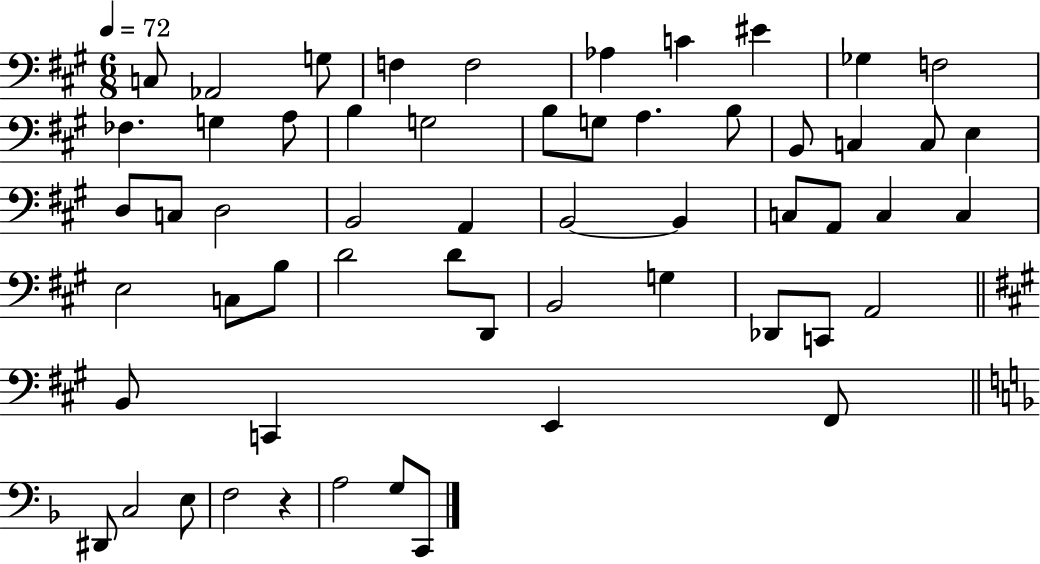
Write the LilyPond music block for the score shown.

{
  \clef bass
  \numericTimeSignature
  \time 6/8
  \key a \major
  \tempo 4 = 72
  c8 aes,2 g8 | f4 f2 | aes4 c'4 eis'4 | ges4 f2 | \break fes4. g4 a8 | b4 g2 | b8 g8 a4. b8 | b,8 c4 c8 e4 | \break d8 c8 d2 | b,2 a,4 | b,2~ b,4 | c8 a,8 c4 c4 | \break e2 c8 b8 | d'2 d'8 d,8 | b,2 g4 | des,8 c,8 a,2 | \break \bar "||" \break \key a \major b,8 c,4 e,4 fis,8 | \bar "||" \break \key f \major dis,8 c2 e8 | f2 r4 | a2 g8 c,8 | \bar "|."
}